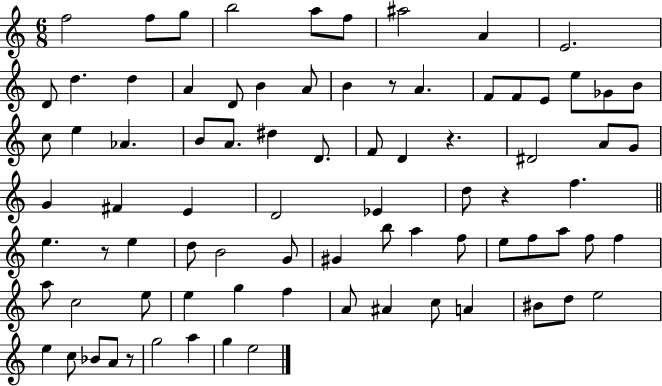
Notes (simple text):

F5/h F5/e G5/e B5/h A5/e F5/e A#5/h A4/q E4/h. D4/e D5/q. D5/q A4/q D4/e B4/q A4/e B4/q R/e A4/q. F4/e F4/e E4/e E5/e Gb4/e B4/e C5/e E5/q Ab4/q. B4/e A4/e. D#5/q D4/e. F4/e D4/q R/q. D#4/h A4/e G4/e G4/q F#4/q E4/q D4/h Eb4/q D5/e R/q F5/q. E5/q. R/e E5/q D5/e B4/h G4/e G#4/q B5/e A5/q F5/e E5/e F5/e A5/e F5/e F5/q A5/e C5/h E5/e E5/q G5/q F5/q A4/e A#4/q C5/e A4/q B#4/e D5/e E5/h E5/q C5/e Bb4/e A4/e R/e G5/h A5/q G5/q E5/h